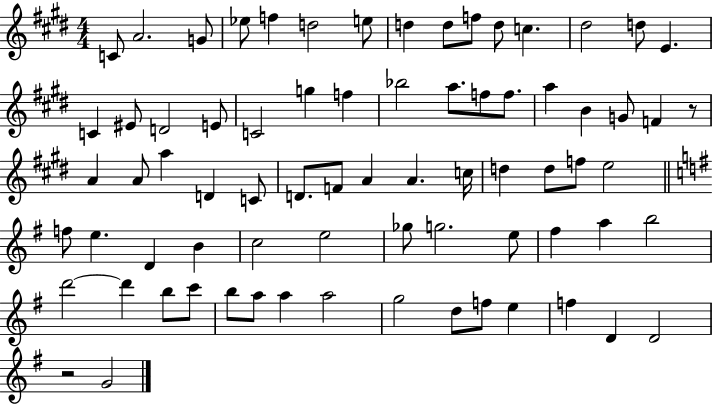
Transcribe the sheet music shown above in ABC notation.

X:1
T:
M:4/4
L:1/8
K:E
=C A6 =G | _e =f2 =d4 =e | =d2 =d =f =d =c3 | d4 =d E3 |
=C2 ^E =D4 =E | =C4 =g2 =f2 | _b4 a3/2 =f =f3/2 | a2 B2 =G =F2 z |
A2 A a2 =D2 =C | =D3/2 =F A2 A3 =c/2 | =d2 =d =f e4 ||
K:G
=f e3 D2 B2 | c4 e4 | _g =g6 e | f2 a2 b4 |
d'4- d'2 b c' | b a a2 a4 | g4 d =f e2 | =f2 D2 D4 |
z4 G4 |]